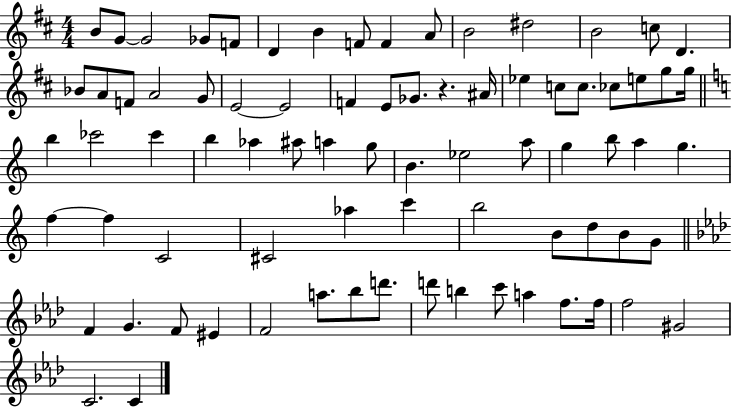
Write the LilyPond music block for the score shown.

{
  \clef treble
  \numericTimeSignature
  \time 4/4
  \key d \major
  b'8 g'8~ g'2 ges'8 f'8 | d'4 b'4 f'8 f'4 a'8 | b'2 dis''2 | b'2 c''8 d'4. | \break bes'8 a'8 f'8 a'2 g'8 | e'2~ e'2 | f'4 e'8 ges'8. r4. ais'16 | ees''4 c''8 c''8. ces''8 e''8 g''8 g''16 | \break \bar "||" \break \key a \minor b''4 ces'''2 ces'''4 | b''4 aes''4 ais''8 a''4 g''8 | b'4. ees''2 a''8 | g''4 b''8 a''4 g''4. | \break f''4~ f''4 c'2 | cis'2 aes''4 c'''4 | b''2 b'8 d''8 b'8 g'8 | \bar "||" \break \key f \minor f'4 g'4. f'8 eis'4 | f'2 a''8. bes''8 d'''8. | d'''8 b''4 c'''8 a''4 f''8. f''16 | f''2 gis'2 | \break c'2. c'4 | \bar "|."
}